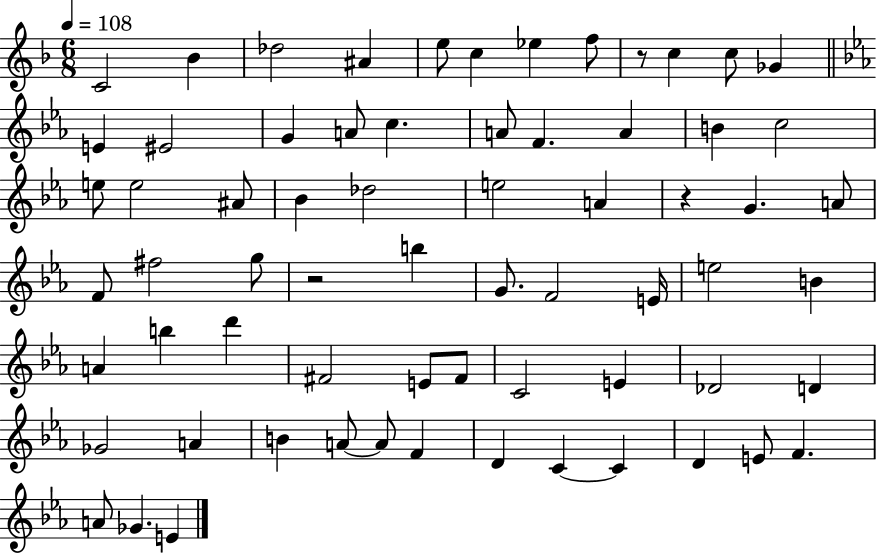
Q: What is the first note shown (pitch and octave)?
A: C4